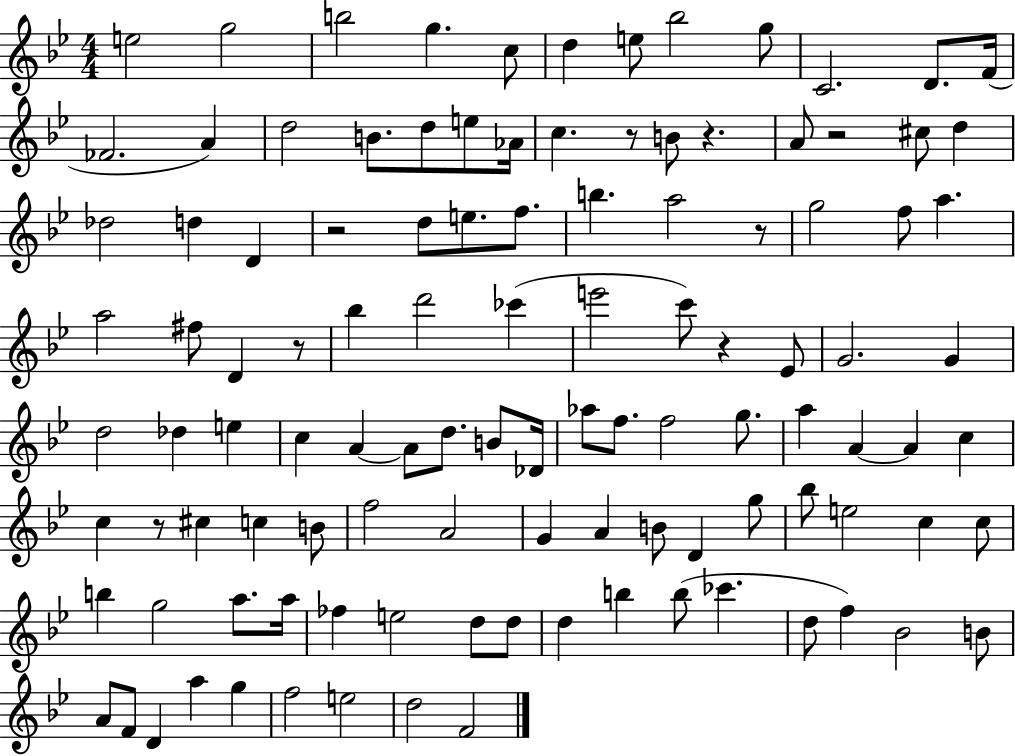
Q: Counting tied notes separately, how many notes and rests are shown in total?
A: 111